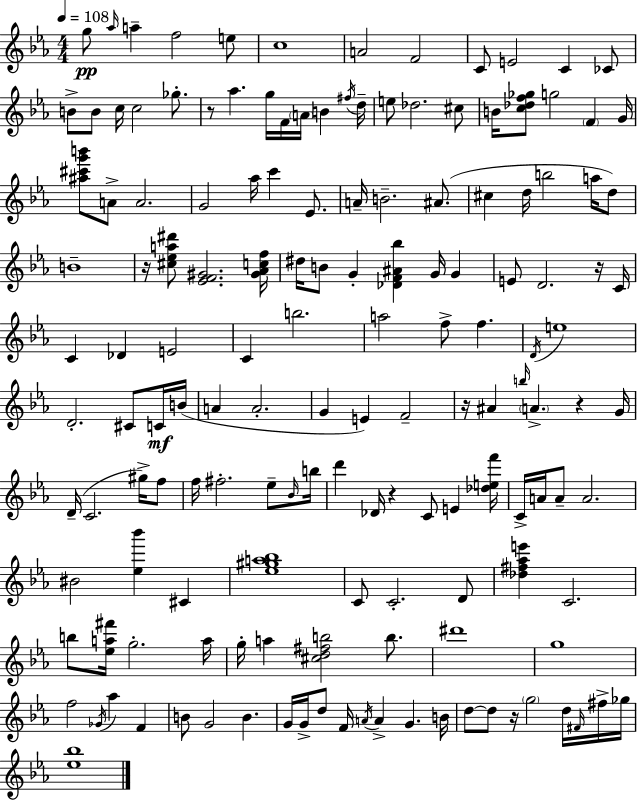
G5/e {Ab5/s} A5/q F5/h E5/e C5/w A4/h F4/h C4/e E4/h C4/q Cb4/e B4/e B4/e C5/s C5/h Gb5/e. R/e Ab5/q. G5/s F4/s A4/s B4/q {F#5/s} D5/s E5/e Db5/h. C#5/e B4/s [C5,Db5,F5,Gb5]/e G5/h F4/q G4/s [A#5,C#6,G6,B6]/e A4/e A4/h. G4/h Ab5/s C6/q Eb4/e. A4/s B4/h. A#4/e. C#5/q D5/s B5/h A5/s D5/e B4/w R/s [C#5,Eb5,A5,D#6]/e [Eb4,F4,G#4]/h. [G#4,Ab4,C5,F5]/s D#5/s B4/e G4/q [Db4,F4,A#4,Bb5]/q G4/s G4/q E4/e D4/h. R/s C4/s C4/q Db4/q E4/h C4/q B5/h. A5/h F5/e F5/q. {D4/s} E5/w D4/h. C#4/e C4/s B4/s A4/q A4/h. G4/q E4/q F4/h R/s A#4/q {B5/s} A4/q. R/q G4/s D4/s C4/h. G#5/s F5/e F5/s F#5/h. Eb5/e {Bb4/s} B5/s D6/q Db4/s R/q C4/e E4/q [Db5,E5,F6]/s C4/s A4/s A4/e A4/h. B#4/h [Eb5,Bb6]/q C#4/q [Eb5,G#5,A5,Bb5]/w C4/e C4/h. D4/e [Db5,F#5,Ab5,E6]/q C4/h. B5/e [Eb5,A5,F#6]/s G5/h. A5/s G5/s A5/q [C#5,D5,F#5,B5]/h B5/e. D#6/w G5/w F5/h {Gb4/s} Ab5/q F4/q B4/e G4/h B4/q. G4/s G4/s D5/e F4/s {A4/s} A4/q G4/q. B4/s D5/e D5/e R/s G5/h D5/s {F#4/s} F#5/s Gb5/s [Eb5,Bb5]/w